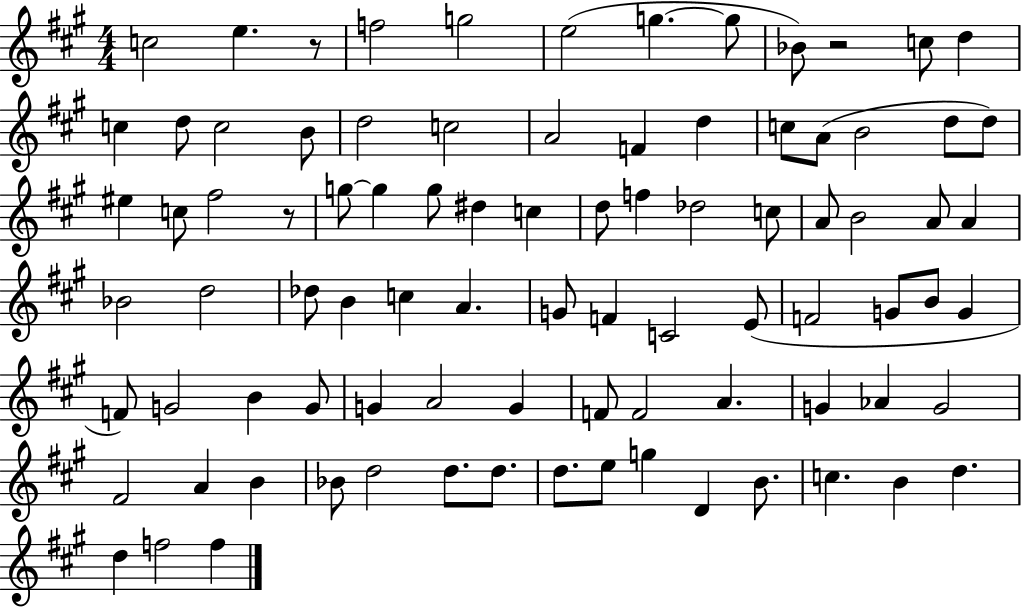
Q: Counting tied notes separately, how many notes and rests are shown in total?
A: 88